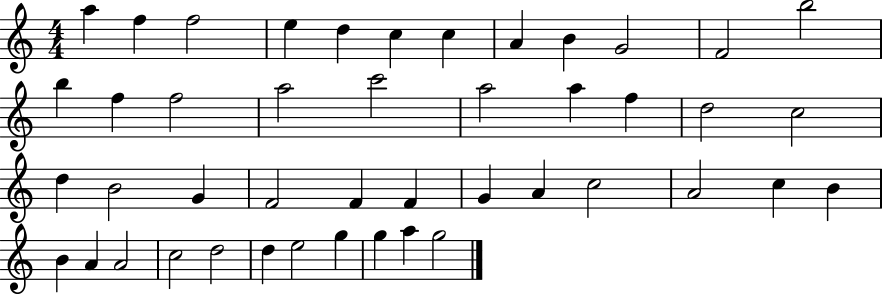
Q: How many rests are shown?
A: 0